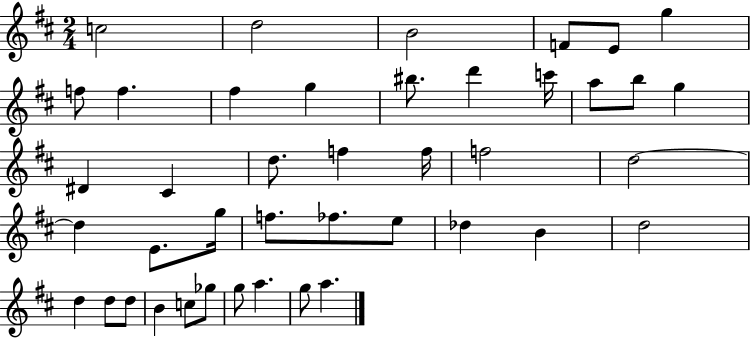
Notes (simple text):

C5/h D5/h B4/h F4/e E4/e G5/q F5/e F5/q. F#5/q G5/q B#5/e. D6/q C6/s A5/e B5/e G5/q D#4/q C#4/q D5/e. F5/q F5/s F5/h D5/h D5/q E4/e. G5/s F5/e. Fb5/e. E5/e Db5/q B4/q D5/h D5/q D5/e D5/e B4/q C5/e Gb5/e G5/e A5/q. G5/e A5/q.